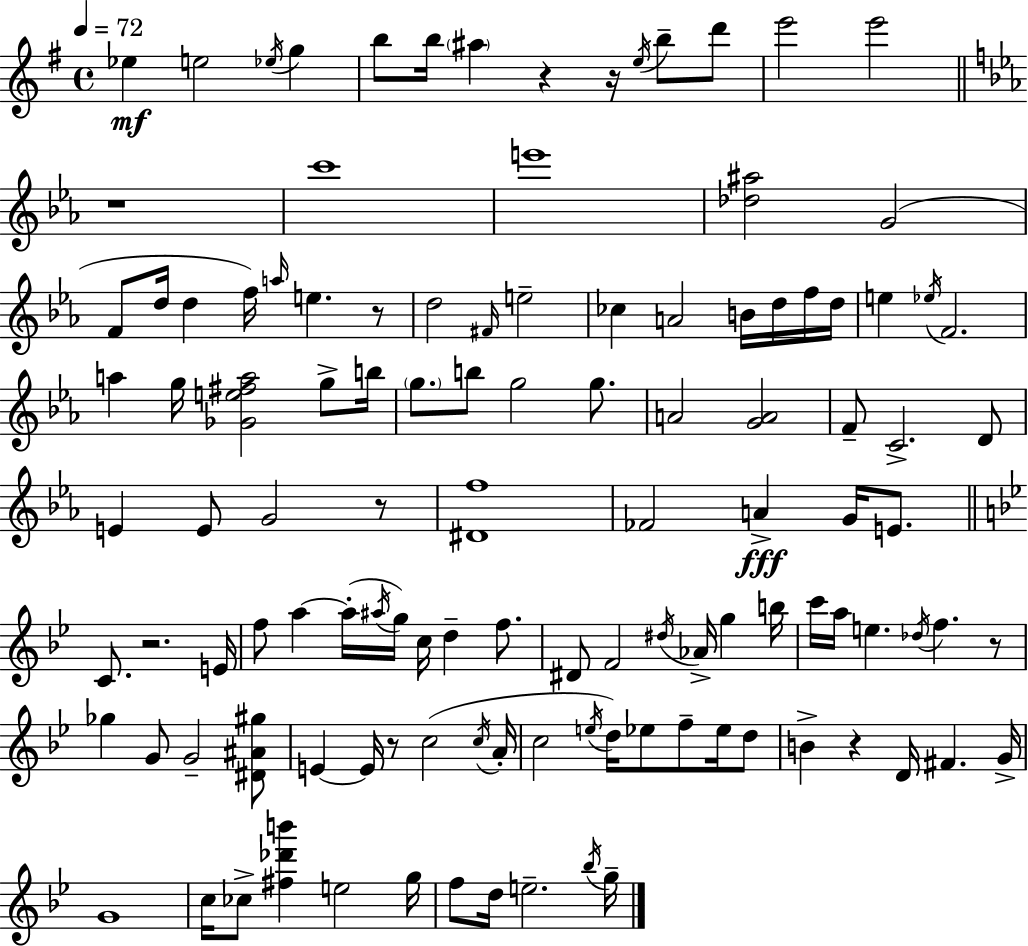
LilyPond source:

{
  \clef treble
  \time 4/4
  \defaultTimeSignature
  \key e \minor
  \tempo 4 = 72
  ees''4\mf e''2 \acciaccatura { ees''16 } g''4 | b''8 b''16 \parenthesize ais''4 r4 r16 \acciaccatura { e''16 } b''8-- d'''8 | e'''2 e'''2 | \bar "||" \break \key ees \major r1 | c'''1 | e'''1 | <des'' ais''>2 g'2( | \break f'8 d''16 d''4 f''16) \grace { a''16 } e''4. r8 | d''2 \grace { fis'16 } e''2-- | ces''4 a'2 b'16 d''16 f''16 d''16 | e''4 \acciaccatura { ees''16 } f'2. | \break a''4 g''16 <ges' e'' fis'' a''>2 g''8-> b''16 | \parenthesize g''8. b''8 g''2 g''8. | a'2 <g' a'>2 | f'8-- c'2.-> d'8 | \break e'4 e'8 g'2 r8 | <dis' f''>1 | fes'2 a'4->\fff g'16 e'8. | \bar "||" \break \key g \minor c'8. r2. e'16 | f''8 a''4~ a''16-.( \acciaccatura { ais''16 } g''16) c''16 d''4-- f''8. | dis'8 f'2 \acciaccatura { dis''16 } aes'16-> g''4 b''16 | c'''16 a''16 e''4. \acciaccatura { des''16 } f''4. r8 | \break ges''4 g'8 g'2-- <dis' ais' gis''>8 | e'4~ e'16 r8 c''2( \acciaccatura { c''16 } a'16-. | c''2 \acciaccatura { e''16 }) d''16 ees''8 f''8-- ees''16 d''8 | b'4-> r4 d'16 fis'4. g'16-> | \break g'1 | c''16 ces''8-> <fis'' des''' b'''>4 e''2 g''16 | f''8 d''16 e''2.-- \acciaccatura { bes''16 } g''16-- | \bar "|."
}